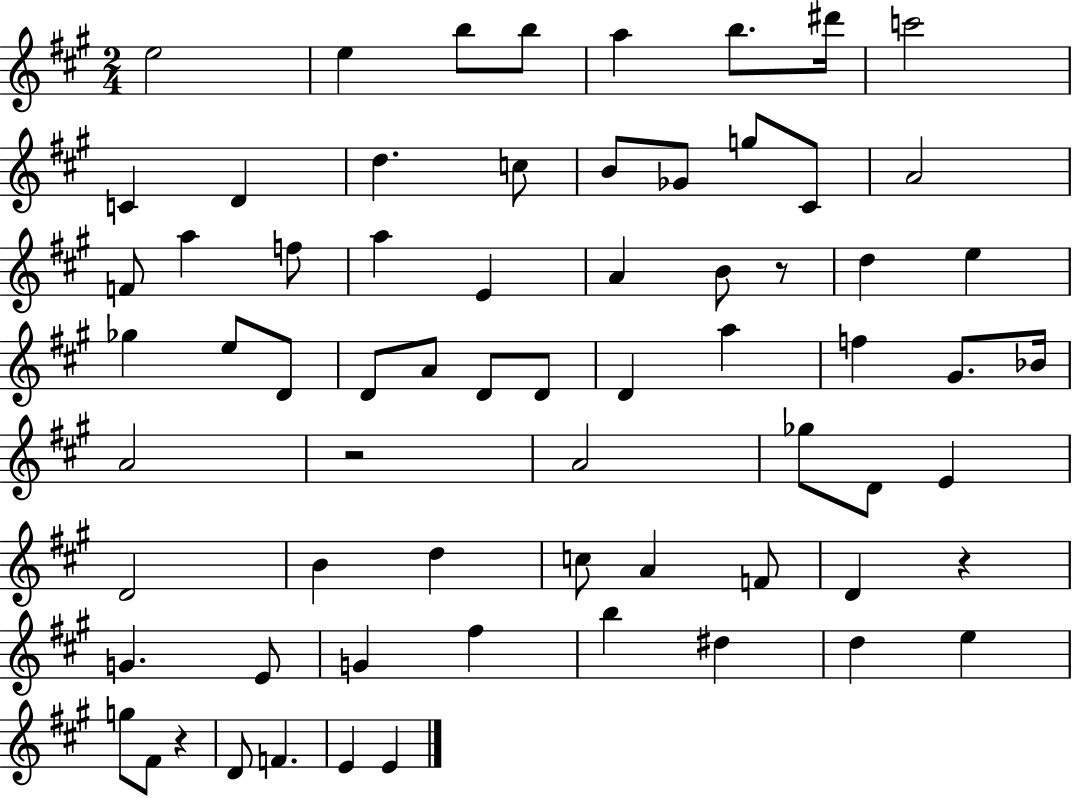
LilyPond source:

{
  \clef treble
  \numericTimeSignature
  \time 2/4
  \key a \major
  e''2 | e''4 b''8 b''8 | a''4 b''8. dis'''16 | c'''2 | \break c'4 d'4 | d''4. c''8 | b'8 ges'8 g''8 cis'8 | a'2 | \break f'8 a''4 f''8 | a''4 e'4 | a'4 b'8 r8 | d''4 e''4 | \break ges''4 e''8 d'8 | d'8 a'8 d'8 d'8 | d'4 a''4 | f''4 gis'8. bes'16 | \break a'2 | r2 | a'2 | ges''8 d'8 e'4 | \break d'2 | b'4 d''4 | c''8 a'4 f'8 | d'4 r4 | \break g'4. e'8 | g'4 fis''4 | b''4 dis''4 | d''4 e''4 | \break g''8 fis'8 r4 | d'8 f'4. | e'4 e'4 | \bar "|."
}